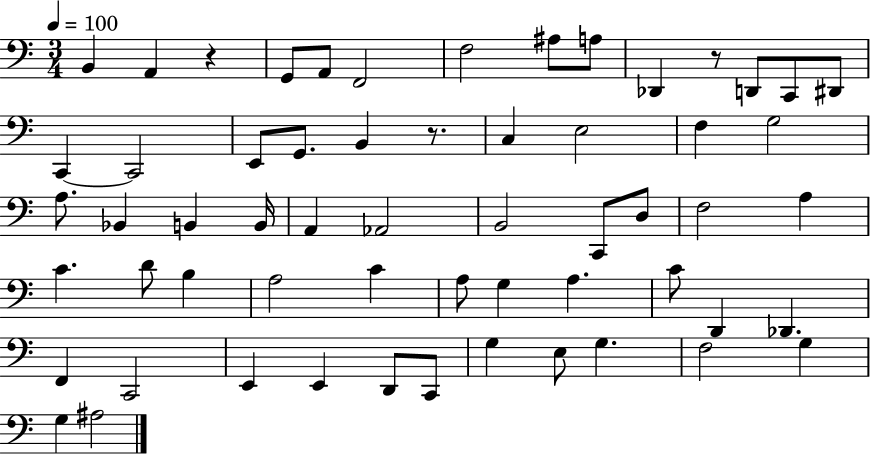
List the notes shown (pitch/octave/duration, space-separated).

B2/q A2/q R/q G2/e A2/e F2/h F3/h A#3/e A3/e Db2/q R/e D2/e C2/e D#2/e C2/q C2/h E2/e G2/e. B2/q R/e. C3/q E3/h F3/q G3/h A3/e. Bb2/q B2/q B2/s A2/q Ab2/h B2/h C2/e D3/e F3/h A3/q C4/q. D4/e B3/q A3/h C4/q A3/e G3/q A3/q. C4/e D2/q Db2/q. F2/q C2/h E2/q E2/q D2/e C2/e G3/q E3/e G3/q. F3/h G3/q G3/q A#3/h